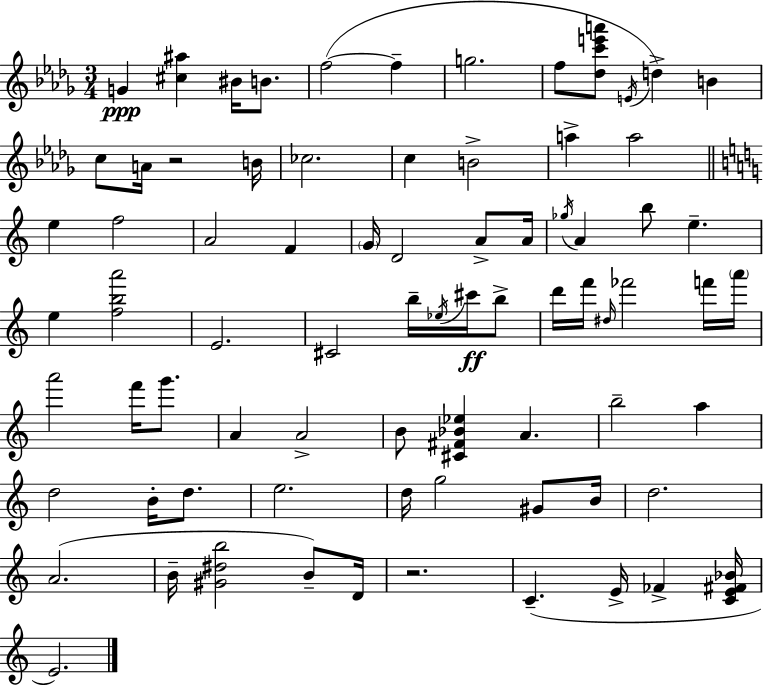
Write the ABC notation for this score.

X:1
T:
M:3/4
L:1/8
K:Bbm
!ppp!=G2 [^c^a]2 ^B/2 =B3/2 | (f4- !tenuto!f2 | =g6 | f [dc'=e'=a'] {/=E/2} !accent!=d2) =B2 |
c =A/2 z4 =B/2 | _c6 | c2 !accent!=B4 | !accent!=a2 =a4 ||
K:C
e2 f4 | A4 F2 | G/2 D4 !accent!A A/2 | {/_g/2} A2 b !tenuto!e3 |
e2 [fba']4 | E6 | ^C4 !tenuto!b/2 {/_e/2} !ff!^c'/2 !accent!b | d'/2 f'/2 {^d/2} _f'4 =f'/2 a'/2 |
a'4 f'/2 g'3/2 | A2 !accent!A4 | B [^C^F_B_e]2 A3 | !tenuto!b4 a2 |
d4 .B/2 d3/2 | e6 | d/2 g4 ^G B/2 | d6 |
(A6 | !tenuto!B/2 [^G^db]4 !tenuto!B) =D/2 | z6 | (!tenuto!C3 !accent!E/2 !accent!_F2 [CE^F_B]/2 |
E6) |]